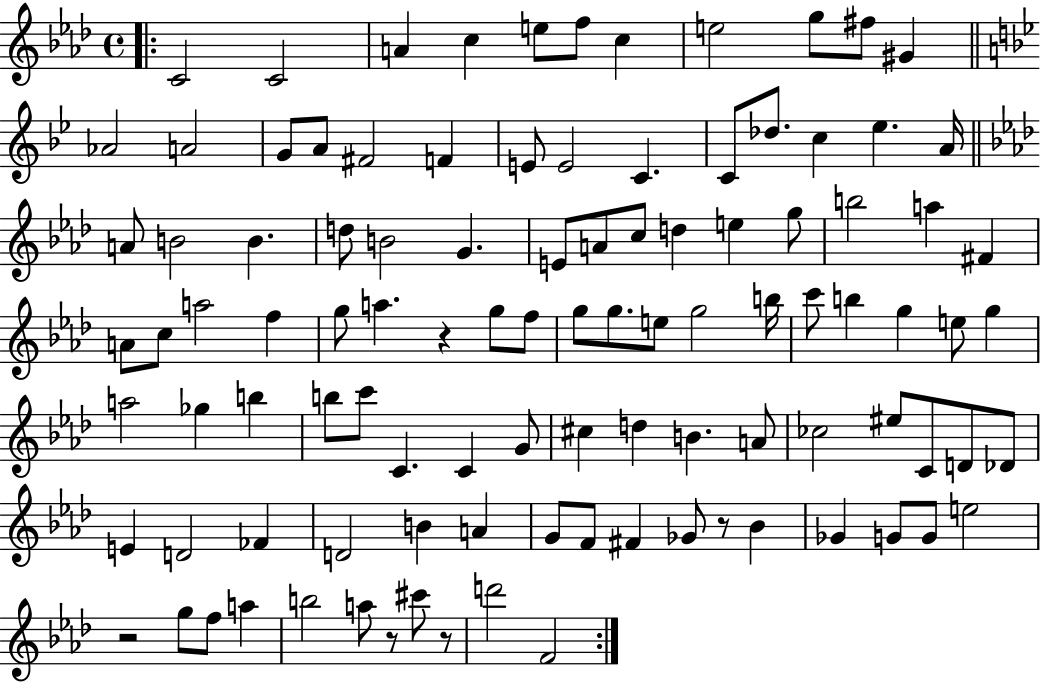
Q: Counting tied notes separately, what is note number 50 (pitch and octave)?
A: G5